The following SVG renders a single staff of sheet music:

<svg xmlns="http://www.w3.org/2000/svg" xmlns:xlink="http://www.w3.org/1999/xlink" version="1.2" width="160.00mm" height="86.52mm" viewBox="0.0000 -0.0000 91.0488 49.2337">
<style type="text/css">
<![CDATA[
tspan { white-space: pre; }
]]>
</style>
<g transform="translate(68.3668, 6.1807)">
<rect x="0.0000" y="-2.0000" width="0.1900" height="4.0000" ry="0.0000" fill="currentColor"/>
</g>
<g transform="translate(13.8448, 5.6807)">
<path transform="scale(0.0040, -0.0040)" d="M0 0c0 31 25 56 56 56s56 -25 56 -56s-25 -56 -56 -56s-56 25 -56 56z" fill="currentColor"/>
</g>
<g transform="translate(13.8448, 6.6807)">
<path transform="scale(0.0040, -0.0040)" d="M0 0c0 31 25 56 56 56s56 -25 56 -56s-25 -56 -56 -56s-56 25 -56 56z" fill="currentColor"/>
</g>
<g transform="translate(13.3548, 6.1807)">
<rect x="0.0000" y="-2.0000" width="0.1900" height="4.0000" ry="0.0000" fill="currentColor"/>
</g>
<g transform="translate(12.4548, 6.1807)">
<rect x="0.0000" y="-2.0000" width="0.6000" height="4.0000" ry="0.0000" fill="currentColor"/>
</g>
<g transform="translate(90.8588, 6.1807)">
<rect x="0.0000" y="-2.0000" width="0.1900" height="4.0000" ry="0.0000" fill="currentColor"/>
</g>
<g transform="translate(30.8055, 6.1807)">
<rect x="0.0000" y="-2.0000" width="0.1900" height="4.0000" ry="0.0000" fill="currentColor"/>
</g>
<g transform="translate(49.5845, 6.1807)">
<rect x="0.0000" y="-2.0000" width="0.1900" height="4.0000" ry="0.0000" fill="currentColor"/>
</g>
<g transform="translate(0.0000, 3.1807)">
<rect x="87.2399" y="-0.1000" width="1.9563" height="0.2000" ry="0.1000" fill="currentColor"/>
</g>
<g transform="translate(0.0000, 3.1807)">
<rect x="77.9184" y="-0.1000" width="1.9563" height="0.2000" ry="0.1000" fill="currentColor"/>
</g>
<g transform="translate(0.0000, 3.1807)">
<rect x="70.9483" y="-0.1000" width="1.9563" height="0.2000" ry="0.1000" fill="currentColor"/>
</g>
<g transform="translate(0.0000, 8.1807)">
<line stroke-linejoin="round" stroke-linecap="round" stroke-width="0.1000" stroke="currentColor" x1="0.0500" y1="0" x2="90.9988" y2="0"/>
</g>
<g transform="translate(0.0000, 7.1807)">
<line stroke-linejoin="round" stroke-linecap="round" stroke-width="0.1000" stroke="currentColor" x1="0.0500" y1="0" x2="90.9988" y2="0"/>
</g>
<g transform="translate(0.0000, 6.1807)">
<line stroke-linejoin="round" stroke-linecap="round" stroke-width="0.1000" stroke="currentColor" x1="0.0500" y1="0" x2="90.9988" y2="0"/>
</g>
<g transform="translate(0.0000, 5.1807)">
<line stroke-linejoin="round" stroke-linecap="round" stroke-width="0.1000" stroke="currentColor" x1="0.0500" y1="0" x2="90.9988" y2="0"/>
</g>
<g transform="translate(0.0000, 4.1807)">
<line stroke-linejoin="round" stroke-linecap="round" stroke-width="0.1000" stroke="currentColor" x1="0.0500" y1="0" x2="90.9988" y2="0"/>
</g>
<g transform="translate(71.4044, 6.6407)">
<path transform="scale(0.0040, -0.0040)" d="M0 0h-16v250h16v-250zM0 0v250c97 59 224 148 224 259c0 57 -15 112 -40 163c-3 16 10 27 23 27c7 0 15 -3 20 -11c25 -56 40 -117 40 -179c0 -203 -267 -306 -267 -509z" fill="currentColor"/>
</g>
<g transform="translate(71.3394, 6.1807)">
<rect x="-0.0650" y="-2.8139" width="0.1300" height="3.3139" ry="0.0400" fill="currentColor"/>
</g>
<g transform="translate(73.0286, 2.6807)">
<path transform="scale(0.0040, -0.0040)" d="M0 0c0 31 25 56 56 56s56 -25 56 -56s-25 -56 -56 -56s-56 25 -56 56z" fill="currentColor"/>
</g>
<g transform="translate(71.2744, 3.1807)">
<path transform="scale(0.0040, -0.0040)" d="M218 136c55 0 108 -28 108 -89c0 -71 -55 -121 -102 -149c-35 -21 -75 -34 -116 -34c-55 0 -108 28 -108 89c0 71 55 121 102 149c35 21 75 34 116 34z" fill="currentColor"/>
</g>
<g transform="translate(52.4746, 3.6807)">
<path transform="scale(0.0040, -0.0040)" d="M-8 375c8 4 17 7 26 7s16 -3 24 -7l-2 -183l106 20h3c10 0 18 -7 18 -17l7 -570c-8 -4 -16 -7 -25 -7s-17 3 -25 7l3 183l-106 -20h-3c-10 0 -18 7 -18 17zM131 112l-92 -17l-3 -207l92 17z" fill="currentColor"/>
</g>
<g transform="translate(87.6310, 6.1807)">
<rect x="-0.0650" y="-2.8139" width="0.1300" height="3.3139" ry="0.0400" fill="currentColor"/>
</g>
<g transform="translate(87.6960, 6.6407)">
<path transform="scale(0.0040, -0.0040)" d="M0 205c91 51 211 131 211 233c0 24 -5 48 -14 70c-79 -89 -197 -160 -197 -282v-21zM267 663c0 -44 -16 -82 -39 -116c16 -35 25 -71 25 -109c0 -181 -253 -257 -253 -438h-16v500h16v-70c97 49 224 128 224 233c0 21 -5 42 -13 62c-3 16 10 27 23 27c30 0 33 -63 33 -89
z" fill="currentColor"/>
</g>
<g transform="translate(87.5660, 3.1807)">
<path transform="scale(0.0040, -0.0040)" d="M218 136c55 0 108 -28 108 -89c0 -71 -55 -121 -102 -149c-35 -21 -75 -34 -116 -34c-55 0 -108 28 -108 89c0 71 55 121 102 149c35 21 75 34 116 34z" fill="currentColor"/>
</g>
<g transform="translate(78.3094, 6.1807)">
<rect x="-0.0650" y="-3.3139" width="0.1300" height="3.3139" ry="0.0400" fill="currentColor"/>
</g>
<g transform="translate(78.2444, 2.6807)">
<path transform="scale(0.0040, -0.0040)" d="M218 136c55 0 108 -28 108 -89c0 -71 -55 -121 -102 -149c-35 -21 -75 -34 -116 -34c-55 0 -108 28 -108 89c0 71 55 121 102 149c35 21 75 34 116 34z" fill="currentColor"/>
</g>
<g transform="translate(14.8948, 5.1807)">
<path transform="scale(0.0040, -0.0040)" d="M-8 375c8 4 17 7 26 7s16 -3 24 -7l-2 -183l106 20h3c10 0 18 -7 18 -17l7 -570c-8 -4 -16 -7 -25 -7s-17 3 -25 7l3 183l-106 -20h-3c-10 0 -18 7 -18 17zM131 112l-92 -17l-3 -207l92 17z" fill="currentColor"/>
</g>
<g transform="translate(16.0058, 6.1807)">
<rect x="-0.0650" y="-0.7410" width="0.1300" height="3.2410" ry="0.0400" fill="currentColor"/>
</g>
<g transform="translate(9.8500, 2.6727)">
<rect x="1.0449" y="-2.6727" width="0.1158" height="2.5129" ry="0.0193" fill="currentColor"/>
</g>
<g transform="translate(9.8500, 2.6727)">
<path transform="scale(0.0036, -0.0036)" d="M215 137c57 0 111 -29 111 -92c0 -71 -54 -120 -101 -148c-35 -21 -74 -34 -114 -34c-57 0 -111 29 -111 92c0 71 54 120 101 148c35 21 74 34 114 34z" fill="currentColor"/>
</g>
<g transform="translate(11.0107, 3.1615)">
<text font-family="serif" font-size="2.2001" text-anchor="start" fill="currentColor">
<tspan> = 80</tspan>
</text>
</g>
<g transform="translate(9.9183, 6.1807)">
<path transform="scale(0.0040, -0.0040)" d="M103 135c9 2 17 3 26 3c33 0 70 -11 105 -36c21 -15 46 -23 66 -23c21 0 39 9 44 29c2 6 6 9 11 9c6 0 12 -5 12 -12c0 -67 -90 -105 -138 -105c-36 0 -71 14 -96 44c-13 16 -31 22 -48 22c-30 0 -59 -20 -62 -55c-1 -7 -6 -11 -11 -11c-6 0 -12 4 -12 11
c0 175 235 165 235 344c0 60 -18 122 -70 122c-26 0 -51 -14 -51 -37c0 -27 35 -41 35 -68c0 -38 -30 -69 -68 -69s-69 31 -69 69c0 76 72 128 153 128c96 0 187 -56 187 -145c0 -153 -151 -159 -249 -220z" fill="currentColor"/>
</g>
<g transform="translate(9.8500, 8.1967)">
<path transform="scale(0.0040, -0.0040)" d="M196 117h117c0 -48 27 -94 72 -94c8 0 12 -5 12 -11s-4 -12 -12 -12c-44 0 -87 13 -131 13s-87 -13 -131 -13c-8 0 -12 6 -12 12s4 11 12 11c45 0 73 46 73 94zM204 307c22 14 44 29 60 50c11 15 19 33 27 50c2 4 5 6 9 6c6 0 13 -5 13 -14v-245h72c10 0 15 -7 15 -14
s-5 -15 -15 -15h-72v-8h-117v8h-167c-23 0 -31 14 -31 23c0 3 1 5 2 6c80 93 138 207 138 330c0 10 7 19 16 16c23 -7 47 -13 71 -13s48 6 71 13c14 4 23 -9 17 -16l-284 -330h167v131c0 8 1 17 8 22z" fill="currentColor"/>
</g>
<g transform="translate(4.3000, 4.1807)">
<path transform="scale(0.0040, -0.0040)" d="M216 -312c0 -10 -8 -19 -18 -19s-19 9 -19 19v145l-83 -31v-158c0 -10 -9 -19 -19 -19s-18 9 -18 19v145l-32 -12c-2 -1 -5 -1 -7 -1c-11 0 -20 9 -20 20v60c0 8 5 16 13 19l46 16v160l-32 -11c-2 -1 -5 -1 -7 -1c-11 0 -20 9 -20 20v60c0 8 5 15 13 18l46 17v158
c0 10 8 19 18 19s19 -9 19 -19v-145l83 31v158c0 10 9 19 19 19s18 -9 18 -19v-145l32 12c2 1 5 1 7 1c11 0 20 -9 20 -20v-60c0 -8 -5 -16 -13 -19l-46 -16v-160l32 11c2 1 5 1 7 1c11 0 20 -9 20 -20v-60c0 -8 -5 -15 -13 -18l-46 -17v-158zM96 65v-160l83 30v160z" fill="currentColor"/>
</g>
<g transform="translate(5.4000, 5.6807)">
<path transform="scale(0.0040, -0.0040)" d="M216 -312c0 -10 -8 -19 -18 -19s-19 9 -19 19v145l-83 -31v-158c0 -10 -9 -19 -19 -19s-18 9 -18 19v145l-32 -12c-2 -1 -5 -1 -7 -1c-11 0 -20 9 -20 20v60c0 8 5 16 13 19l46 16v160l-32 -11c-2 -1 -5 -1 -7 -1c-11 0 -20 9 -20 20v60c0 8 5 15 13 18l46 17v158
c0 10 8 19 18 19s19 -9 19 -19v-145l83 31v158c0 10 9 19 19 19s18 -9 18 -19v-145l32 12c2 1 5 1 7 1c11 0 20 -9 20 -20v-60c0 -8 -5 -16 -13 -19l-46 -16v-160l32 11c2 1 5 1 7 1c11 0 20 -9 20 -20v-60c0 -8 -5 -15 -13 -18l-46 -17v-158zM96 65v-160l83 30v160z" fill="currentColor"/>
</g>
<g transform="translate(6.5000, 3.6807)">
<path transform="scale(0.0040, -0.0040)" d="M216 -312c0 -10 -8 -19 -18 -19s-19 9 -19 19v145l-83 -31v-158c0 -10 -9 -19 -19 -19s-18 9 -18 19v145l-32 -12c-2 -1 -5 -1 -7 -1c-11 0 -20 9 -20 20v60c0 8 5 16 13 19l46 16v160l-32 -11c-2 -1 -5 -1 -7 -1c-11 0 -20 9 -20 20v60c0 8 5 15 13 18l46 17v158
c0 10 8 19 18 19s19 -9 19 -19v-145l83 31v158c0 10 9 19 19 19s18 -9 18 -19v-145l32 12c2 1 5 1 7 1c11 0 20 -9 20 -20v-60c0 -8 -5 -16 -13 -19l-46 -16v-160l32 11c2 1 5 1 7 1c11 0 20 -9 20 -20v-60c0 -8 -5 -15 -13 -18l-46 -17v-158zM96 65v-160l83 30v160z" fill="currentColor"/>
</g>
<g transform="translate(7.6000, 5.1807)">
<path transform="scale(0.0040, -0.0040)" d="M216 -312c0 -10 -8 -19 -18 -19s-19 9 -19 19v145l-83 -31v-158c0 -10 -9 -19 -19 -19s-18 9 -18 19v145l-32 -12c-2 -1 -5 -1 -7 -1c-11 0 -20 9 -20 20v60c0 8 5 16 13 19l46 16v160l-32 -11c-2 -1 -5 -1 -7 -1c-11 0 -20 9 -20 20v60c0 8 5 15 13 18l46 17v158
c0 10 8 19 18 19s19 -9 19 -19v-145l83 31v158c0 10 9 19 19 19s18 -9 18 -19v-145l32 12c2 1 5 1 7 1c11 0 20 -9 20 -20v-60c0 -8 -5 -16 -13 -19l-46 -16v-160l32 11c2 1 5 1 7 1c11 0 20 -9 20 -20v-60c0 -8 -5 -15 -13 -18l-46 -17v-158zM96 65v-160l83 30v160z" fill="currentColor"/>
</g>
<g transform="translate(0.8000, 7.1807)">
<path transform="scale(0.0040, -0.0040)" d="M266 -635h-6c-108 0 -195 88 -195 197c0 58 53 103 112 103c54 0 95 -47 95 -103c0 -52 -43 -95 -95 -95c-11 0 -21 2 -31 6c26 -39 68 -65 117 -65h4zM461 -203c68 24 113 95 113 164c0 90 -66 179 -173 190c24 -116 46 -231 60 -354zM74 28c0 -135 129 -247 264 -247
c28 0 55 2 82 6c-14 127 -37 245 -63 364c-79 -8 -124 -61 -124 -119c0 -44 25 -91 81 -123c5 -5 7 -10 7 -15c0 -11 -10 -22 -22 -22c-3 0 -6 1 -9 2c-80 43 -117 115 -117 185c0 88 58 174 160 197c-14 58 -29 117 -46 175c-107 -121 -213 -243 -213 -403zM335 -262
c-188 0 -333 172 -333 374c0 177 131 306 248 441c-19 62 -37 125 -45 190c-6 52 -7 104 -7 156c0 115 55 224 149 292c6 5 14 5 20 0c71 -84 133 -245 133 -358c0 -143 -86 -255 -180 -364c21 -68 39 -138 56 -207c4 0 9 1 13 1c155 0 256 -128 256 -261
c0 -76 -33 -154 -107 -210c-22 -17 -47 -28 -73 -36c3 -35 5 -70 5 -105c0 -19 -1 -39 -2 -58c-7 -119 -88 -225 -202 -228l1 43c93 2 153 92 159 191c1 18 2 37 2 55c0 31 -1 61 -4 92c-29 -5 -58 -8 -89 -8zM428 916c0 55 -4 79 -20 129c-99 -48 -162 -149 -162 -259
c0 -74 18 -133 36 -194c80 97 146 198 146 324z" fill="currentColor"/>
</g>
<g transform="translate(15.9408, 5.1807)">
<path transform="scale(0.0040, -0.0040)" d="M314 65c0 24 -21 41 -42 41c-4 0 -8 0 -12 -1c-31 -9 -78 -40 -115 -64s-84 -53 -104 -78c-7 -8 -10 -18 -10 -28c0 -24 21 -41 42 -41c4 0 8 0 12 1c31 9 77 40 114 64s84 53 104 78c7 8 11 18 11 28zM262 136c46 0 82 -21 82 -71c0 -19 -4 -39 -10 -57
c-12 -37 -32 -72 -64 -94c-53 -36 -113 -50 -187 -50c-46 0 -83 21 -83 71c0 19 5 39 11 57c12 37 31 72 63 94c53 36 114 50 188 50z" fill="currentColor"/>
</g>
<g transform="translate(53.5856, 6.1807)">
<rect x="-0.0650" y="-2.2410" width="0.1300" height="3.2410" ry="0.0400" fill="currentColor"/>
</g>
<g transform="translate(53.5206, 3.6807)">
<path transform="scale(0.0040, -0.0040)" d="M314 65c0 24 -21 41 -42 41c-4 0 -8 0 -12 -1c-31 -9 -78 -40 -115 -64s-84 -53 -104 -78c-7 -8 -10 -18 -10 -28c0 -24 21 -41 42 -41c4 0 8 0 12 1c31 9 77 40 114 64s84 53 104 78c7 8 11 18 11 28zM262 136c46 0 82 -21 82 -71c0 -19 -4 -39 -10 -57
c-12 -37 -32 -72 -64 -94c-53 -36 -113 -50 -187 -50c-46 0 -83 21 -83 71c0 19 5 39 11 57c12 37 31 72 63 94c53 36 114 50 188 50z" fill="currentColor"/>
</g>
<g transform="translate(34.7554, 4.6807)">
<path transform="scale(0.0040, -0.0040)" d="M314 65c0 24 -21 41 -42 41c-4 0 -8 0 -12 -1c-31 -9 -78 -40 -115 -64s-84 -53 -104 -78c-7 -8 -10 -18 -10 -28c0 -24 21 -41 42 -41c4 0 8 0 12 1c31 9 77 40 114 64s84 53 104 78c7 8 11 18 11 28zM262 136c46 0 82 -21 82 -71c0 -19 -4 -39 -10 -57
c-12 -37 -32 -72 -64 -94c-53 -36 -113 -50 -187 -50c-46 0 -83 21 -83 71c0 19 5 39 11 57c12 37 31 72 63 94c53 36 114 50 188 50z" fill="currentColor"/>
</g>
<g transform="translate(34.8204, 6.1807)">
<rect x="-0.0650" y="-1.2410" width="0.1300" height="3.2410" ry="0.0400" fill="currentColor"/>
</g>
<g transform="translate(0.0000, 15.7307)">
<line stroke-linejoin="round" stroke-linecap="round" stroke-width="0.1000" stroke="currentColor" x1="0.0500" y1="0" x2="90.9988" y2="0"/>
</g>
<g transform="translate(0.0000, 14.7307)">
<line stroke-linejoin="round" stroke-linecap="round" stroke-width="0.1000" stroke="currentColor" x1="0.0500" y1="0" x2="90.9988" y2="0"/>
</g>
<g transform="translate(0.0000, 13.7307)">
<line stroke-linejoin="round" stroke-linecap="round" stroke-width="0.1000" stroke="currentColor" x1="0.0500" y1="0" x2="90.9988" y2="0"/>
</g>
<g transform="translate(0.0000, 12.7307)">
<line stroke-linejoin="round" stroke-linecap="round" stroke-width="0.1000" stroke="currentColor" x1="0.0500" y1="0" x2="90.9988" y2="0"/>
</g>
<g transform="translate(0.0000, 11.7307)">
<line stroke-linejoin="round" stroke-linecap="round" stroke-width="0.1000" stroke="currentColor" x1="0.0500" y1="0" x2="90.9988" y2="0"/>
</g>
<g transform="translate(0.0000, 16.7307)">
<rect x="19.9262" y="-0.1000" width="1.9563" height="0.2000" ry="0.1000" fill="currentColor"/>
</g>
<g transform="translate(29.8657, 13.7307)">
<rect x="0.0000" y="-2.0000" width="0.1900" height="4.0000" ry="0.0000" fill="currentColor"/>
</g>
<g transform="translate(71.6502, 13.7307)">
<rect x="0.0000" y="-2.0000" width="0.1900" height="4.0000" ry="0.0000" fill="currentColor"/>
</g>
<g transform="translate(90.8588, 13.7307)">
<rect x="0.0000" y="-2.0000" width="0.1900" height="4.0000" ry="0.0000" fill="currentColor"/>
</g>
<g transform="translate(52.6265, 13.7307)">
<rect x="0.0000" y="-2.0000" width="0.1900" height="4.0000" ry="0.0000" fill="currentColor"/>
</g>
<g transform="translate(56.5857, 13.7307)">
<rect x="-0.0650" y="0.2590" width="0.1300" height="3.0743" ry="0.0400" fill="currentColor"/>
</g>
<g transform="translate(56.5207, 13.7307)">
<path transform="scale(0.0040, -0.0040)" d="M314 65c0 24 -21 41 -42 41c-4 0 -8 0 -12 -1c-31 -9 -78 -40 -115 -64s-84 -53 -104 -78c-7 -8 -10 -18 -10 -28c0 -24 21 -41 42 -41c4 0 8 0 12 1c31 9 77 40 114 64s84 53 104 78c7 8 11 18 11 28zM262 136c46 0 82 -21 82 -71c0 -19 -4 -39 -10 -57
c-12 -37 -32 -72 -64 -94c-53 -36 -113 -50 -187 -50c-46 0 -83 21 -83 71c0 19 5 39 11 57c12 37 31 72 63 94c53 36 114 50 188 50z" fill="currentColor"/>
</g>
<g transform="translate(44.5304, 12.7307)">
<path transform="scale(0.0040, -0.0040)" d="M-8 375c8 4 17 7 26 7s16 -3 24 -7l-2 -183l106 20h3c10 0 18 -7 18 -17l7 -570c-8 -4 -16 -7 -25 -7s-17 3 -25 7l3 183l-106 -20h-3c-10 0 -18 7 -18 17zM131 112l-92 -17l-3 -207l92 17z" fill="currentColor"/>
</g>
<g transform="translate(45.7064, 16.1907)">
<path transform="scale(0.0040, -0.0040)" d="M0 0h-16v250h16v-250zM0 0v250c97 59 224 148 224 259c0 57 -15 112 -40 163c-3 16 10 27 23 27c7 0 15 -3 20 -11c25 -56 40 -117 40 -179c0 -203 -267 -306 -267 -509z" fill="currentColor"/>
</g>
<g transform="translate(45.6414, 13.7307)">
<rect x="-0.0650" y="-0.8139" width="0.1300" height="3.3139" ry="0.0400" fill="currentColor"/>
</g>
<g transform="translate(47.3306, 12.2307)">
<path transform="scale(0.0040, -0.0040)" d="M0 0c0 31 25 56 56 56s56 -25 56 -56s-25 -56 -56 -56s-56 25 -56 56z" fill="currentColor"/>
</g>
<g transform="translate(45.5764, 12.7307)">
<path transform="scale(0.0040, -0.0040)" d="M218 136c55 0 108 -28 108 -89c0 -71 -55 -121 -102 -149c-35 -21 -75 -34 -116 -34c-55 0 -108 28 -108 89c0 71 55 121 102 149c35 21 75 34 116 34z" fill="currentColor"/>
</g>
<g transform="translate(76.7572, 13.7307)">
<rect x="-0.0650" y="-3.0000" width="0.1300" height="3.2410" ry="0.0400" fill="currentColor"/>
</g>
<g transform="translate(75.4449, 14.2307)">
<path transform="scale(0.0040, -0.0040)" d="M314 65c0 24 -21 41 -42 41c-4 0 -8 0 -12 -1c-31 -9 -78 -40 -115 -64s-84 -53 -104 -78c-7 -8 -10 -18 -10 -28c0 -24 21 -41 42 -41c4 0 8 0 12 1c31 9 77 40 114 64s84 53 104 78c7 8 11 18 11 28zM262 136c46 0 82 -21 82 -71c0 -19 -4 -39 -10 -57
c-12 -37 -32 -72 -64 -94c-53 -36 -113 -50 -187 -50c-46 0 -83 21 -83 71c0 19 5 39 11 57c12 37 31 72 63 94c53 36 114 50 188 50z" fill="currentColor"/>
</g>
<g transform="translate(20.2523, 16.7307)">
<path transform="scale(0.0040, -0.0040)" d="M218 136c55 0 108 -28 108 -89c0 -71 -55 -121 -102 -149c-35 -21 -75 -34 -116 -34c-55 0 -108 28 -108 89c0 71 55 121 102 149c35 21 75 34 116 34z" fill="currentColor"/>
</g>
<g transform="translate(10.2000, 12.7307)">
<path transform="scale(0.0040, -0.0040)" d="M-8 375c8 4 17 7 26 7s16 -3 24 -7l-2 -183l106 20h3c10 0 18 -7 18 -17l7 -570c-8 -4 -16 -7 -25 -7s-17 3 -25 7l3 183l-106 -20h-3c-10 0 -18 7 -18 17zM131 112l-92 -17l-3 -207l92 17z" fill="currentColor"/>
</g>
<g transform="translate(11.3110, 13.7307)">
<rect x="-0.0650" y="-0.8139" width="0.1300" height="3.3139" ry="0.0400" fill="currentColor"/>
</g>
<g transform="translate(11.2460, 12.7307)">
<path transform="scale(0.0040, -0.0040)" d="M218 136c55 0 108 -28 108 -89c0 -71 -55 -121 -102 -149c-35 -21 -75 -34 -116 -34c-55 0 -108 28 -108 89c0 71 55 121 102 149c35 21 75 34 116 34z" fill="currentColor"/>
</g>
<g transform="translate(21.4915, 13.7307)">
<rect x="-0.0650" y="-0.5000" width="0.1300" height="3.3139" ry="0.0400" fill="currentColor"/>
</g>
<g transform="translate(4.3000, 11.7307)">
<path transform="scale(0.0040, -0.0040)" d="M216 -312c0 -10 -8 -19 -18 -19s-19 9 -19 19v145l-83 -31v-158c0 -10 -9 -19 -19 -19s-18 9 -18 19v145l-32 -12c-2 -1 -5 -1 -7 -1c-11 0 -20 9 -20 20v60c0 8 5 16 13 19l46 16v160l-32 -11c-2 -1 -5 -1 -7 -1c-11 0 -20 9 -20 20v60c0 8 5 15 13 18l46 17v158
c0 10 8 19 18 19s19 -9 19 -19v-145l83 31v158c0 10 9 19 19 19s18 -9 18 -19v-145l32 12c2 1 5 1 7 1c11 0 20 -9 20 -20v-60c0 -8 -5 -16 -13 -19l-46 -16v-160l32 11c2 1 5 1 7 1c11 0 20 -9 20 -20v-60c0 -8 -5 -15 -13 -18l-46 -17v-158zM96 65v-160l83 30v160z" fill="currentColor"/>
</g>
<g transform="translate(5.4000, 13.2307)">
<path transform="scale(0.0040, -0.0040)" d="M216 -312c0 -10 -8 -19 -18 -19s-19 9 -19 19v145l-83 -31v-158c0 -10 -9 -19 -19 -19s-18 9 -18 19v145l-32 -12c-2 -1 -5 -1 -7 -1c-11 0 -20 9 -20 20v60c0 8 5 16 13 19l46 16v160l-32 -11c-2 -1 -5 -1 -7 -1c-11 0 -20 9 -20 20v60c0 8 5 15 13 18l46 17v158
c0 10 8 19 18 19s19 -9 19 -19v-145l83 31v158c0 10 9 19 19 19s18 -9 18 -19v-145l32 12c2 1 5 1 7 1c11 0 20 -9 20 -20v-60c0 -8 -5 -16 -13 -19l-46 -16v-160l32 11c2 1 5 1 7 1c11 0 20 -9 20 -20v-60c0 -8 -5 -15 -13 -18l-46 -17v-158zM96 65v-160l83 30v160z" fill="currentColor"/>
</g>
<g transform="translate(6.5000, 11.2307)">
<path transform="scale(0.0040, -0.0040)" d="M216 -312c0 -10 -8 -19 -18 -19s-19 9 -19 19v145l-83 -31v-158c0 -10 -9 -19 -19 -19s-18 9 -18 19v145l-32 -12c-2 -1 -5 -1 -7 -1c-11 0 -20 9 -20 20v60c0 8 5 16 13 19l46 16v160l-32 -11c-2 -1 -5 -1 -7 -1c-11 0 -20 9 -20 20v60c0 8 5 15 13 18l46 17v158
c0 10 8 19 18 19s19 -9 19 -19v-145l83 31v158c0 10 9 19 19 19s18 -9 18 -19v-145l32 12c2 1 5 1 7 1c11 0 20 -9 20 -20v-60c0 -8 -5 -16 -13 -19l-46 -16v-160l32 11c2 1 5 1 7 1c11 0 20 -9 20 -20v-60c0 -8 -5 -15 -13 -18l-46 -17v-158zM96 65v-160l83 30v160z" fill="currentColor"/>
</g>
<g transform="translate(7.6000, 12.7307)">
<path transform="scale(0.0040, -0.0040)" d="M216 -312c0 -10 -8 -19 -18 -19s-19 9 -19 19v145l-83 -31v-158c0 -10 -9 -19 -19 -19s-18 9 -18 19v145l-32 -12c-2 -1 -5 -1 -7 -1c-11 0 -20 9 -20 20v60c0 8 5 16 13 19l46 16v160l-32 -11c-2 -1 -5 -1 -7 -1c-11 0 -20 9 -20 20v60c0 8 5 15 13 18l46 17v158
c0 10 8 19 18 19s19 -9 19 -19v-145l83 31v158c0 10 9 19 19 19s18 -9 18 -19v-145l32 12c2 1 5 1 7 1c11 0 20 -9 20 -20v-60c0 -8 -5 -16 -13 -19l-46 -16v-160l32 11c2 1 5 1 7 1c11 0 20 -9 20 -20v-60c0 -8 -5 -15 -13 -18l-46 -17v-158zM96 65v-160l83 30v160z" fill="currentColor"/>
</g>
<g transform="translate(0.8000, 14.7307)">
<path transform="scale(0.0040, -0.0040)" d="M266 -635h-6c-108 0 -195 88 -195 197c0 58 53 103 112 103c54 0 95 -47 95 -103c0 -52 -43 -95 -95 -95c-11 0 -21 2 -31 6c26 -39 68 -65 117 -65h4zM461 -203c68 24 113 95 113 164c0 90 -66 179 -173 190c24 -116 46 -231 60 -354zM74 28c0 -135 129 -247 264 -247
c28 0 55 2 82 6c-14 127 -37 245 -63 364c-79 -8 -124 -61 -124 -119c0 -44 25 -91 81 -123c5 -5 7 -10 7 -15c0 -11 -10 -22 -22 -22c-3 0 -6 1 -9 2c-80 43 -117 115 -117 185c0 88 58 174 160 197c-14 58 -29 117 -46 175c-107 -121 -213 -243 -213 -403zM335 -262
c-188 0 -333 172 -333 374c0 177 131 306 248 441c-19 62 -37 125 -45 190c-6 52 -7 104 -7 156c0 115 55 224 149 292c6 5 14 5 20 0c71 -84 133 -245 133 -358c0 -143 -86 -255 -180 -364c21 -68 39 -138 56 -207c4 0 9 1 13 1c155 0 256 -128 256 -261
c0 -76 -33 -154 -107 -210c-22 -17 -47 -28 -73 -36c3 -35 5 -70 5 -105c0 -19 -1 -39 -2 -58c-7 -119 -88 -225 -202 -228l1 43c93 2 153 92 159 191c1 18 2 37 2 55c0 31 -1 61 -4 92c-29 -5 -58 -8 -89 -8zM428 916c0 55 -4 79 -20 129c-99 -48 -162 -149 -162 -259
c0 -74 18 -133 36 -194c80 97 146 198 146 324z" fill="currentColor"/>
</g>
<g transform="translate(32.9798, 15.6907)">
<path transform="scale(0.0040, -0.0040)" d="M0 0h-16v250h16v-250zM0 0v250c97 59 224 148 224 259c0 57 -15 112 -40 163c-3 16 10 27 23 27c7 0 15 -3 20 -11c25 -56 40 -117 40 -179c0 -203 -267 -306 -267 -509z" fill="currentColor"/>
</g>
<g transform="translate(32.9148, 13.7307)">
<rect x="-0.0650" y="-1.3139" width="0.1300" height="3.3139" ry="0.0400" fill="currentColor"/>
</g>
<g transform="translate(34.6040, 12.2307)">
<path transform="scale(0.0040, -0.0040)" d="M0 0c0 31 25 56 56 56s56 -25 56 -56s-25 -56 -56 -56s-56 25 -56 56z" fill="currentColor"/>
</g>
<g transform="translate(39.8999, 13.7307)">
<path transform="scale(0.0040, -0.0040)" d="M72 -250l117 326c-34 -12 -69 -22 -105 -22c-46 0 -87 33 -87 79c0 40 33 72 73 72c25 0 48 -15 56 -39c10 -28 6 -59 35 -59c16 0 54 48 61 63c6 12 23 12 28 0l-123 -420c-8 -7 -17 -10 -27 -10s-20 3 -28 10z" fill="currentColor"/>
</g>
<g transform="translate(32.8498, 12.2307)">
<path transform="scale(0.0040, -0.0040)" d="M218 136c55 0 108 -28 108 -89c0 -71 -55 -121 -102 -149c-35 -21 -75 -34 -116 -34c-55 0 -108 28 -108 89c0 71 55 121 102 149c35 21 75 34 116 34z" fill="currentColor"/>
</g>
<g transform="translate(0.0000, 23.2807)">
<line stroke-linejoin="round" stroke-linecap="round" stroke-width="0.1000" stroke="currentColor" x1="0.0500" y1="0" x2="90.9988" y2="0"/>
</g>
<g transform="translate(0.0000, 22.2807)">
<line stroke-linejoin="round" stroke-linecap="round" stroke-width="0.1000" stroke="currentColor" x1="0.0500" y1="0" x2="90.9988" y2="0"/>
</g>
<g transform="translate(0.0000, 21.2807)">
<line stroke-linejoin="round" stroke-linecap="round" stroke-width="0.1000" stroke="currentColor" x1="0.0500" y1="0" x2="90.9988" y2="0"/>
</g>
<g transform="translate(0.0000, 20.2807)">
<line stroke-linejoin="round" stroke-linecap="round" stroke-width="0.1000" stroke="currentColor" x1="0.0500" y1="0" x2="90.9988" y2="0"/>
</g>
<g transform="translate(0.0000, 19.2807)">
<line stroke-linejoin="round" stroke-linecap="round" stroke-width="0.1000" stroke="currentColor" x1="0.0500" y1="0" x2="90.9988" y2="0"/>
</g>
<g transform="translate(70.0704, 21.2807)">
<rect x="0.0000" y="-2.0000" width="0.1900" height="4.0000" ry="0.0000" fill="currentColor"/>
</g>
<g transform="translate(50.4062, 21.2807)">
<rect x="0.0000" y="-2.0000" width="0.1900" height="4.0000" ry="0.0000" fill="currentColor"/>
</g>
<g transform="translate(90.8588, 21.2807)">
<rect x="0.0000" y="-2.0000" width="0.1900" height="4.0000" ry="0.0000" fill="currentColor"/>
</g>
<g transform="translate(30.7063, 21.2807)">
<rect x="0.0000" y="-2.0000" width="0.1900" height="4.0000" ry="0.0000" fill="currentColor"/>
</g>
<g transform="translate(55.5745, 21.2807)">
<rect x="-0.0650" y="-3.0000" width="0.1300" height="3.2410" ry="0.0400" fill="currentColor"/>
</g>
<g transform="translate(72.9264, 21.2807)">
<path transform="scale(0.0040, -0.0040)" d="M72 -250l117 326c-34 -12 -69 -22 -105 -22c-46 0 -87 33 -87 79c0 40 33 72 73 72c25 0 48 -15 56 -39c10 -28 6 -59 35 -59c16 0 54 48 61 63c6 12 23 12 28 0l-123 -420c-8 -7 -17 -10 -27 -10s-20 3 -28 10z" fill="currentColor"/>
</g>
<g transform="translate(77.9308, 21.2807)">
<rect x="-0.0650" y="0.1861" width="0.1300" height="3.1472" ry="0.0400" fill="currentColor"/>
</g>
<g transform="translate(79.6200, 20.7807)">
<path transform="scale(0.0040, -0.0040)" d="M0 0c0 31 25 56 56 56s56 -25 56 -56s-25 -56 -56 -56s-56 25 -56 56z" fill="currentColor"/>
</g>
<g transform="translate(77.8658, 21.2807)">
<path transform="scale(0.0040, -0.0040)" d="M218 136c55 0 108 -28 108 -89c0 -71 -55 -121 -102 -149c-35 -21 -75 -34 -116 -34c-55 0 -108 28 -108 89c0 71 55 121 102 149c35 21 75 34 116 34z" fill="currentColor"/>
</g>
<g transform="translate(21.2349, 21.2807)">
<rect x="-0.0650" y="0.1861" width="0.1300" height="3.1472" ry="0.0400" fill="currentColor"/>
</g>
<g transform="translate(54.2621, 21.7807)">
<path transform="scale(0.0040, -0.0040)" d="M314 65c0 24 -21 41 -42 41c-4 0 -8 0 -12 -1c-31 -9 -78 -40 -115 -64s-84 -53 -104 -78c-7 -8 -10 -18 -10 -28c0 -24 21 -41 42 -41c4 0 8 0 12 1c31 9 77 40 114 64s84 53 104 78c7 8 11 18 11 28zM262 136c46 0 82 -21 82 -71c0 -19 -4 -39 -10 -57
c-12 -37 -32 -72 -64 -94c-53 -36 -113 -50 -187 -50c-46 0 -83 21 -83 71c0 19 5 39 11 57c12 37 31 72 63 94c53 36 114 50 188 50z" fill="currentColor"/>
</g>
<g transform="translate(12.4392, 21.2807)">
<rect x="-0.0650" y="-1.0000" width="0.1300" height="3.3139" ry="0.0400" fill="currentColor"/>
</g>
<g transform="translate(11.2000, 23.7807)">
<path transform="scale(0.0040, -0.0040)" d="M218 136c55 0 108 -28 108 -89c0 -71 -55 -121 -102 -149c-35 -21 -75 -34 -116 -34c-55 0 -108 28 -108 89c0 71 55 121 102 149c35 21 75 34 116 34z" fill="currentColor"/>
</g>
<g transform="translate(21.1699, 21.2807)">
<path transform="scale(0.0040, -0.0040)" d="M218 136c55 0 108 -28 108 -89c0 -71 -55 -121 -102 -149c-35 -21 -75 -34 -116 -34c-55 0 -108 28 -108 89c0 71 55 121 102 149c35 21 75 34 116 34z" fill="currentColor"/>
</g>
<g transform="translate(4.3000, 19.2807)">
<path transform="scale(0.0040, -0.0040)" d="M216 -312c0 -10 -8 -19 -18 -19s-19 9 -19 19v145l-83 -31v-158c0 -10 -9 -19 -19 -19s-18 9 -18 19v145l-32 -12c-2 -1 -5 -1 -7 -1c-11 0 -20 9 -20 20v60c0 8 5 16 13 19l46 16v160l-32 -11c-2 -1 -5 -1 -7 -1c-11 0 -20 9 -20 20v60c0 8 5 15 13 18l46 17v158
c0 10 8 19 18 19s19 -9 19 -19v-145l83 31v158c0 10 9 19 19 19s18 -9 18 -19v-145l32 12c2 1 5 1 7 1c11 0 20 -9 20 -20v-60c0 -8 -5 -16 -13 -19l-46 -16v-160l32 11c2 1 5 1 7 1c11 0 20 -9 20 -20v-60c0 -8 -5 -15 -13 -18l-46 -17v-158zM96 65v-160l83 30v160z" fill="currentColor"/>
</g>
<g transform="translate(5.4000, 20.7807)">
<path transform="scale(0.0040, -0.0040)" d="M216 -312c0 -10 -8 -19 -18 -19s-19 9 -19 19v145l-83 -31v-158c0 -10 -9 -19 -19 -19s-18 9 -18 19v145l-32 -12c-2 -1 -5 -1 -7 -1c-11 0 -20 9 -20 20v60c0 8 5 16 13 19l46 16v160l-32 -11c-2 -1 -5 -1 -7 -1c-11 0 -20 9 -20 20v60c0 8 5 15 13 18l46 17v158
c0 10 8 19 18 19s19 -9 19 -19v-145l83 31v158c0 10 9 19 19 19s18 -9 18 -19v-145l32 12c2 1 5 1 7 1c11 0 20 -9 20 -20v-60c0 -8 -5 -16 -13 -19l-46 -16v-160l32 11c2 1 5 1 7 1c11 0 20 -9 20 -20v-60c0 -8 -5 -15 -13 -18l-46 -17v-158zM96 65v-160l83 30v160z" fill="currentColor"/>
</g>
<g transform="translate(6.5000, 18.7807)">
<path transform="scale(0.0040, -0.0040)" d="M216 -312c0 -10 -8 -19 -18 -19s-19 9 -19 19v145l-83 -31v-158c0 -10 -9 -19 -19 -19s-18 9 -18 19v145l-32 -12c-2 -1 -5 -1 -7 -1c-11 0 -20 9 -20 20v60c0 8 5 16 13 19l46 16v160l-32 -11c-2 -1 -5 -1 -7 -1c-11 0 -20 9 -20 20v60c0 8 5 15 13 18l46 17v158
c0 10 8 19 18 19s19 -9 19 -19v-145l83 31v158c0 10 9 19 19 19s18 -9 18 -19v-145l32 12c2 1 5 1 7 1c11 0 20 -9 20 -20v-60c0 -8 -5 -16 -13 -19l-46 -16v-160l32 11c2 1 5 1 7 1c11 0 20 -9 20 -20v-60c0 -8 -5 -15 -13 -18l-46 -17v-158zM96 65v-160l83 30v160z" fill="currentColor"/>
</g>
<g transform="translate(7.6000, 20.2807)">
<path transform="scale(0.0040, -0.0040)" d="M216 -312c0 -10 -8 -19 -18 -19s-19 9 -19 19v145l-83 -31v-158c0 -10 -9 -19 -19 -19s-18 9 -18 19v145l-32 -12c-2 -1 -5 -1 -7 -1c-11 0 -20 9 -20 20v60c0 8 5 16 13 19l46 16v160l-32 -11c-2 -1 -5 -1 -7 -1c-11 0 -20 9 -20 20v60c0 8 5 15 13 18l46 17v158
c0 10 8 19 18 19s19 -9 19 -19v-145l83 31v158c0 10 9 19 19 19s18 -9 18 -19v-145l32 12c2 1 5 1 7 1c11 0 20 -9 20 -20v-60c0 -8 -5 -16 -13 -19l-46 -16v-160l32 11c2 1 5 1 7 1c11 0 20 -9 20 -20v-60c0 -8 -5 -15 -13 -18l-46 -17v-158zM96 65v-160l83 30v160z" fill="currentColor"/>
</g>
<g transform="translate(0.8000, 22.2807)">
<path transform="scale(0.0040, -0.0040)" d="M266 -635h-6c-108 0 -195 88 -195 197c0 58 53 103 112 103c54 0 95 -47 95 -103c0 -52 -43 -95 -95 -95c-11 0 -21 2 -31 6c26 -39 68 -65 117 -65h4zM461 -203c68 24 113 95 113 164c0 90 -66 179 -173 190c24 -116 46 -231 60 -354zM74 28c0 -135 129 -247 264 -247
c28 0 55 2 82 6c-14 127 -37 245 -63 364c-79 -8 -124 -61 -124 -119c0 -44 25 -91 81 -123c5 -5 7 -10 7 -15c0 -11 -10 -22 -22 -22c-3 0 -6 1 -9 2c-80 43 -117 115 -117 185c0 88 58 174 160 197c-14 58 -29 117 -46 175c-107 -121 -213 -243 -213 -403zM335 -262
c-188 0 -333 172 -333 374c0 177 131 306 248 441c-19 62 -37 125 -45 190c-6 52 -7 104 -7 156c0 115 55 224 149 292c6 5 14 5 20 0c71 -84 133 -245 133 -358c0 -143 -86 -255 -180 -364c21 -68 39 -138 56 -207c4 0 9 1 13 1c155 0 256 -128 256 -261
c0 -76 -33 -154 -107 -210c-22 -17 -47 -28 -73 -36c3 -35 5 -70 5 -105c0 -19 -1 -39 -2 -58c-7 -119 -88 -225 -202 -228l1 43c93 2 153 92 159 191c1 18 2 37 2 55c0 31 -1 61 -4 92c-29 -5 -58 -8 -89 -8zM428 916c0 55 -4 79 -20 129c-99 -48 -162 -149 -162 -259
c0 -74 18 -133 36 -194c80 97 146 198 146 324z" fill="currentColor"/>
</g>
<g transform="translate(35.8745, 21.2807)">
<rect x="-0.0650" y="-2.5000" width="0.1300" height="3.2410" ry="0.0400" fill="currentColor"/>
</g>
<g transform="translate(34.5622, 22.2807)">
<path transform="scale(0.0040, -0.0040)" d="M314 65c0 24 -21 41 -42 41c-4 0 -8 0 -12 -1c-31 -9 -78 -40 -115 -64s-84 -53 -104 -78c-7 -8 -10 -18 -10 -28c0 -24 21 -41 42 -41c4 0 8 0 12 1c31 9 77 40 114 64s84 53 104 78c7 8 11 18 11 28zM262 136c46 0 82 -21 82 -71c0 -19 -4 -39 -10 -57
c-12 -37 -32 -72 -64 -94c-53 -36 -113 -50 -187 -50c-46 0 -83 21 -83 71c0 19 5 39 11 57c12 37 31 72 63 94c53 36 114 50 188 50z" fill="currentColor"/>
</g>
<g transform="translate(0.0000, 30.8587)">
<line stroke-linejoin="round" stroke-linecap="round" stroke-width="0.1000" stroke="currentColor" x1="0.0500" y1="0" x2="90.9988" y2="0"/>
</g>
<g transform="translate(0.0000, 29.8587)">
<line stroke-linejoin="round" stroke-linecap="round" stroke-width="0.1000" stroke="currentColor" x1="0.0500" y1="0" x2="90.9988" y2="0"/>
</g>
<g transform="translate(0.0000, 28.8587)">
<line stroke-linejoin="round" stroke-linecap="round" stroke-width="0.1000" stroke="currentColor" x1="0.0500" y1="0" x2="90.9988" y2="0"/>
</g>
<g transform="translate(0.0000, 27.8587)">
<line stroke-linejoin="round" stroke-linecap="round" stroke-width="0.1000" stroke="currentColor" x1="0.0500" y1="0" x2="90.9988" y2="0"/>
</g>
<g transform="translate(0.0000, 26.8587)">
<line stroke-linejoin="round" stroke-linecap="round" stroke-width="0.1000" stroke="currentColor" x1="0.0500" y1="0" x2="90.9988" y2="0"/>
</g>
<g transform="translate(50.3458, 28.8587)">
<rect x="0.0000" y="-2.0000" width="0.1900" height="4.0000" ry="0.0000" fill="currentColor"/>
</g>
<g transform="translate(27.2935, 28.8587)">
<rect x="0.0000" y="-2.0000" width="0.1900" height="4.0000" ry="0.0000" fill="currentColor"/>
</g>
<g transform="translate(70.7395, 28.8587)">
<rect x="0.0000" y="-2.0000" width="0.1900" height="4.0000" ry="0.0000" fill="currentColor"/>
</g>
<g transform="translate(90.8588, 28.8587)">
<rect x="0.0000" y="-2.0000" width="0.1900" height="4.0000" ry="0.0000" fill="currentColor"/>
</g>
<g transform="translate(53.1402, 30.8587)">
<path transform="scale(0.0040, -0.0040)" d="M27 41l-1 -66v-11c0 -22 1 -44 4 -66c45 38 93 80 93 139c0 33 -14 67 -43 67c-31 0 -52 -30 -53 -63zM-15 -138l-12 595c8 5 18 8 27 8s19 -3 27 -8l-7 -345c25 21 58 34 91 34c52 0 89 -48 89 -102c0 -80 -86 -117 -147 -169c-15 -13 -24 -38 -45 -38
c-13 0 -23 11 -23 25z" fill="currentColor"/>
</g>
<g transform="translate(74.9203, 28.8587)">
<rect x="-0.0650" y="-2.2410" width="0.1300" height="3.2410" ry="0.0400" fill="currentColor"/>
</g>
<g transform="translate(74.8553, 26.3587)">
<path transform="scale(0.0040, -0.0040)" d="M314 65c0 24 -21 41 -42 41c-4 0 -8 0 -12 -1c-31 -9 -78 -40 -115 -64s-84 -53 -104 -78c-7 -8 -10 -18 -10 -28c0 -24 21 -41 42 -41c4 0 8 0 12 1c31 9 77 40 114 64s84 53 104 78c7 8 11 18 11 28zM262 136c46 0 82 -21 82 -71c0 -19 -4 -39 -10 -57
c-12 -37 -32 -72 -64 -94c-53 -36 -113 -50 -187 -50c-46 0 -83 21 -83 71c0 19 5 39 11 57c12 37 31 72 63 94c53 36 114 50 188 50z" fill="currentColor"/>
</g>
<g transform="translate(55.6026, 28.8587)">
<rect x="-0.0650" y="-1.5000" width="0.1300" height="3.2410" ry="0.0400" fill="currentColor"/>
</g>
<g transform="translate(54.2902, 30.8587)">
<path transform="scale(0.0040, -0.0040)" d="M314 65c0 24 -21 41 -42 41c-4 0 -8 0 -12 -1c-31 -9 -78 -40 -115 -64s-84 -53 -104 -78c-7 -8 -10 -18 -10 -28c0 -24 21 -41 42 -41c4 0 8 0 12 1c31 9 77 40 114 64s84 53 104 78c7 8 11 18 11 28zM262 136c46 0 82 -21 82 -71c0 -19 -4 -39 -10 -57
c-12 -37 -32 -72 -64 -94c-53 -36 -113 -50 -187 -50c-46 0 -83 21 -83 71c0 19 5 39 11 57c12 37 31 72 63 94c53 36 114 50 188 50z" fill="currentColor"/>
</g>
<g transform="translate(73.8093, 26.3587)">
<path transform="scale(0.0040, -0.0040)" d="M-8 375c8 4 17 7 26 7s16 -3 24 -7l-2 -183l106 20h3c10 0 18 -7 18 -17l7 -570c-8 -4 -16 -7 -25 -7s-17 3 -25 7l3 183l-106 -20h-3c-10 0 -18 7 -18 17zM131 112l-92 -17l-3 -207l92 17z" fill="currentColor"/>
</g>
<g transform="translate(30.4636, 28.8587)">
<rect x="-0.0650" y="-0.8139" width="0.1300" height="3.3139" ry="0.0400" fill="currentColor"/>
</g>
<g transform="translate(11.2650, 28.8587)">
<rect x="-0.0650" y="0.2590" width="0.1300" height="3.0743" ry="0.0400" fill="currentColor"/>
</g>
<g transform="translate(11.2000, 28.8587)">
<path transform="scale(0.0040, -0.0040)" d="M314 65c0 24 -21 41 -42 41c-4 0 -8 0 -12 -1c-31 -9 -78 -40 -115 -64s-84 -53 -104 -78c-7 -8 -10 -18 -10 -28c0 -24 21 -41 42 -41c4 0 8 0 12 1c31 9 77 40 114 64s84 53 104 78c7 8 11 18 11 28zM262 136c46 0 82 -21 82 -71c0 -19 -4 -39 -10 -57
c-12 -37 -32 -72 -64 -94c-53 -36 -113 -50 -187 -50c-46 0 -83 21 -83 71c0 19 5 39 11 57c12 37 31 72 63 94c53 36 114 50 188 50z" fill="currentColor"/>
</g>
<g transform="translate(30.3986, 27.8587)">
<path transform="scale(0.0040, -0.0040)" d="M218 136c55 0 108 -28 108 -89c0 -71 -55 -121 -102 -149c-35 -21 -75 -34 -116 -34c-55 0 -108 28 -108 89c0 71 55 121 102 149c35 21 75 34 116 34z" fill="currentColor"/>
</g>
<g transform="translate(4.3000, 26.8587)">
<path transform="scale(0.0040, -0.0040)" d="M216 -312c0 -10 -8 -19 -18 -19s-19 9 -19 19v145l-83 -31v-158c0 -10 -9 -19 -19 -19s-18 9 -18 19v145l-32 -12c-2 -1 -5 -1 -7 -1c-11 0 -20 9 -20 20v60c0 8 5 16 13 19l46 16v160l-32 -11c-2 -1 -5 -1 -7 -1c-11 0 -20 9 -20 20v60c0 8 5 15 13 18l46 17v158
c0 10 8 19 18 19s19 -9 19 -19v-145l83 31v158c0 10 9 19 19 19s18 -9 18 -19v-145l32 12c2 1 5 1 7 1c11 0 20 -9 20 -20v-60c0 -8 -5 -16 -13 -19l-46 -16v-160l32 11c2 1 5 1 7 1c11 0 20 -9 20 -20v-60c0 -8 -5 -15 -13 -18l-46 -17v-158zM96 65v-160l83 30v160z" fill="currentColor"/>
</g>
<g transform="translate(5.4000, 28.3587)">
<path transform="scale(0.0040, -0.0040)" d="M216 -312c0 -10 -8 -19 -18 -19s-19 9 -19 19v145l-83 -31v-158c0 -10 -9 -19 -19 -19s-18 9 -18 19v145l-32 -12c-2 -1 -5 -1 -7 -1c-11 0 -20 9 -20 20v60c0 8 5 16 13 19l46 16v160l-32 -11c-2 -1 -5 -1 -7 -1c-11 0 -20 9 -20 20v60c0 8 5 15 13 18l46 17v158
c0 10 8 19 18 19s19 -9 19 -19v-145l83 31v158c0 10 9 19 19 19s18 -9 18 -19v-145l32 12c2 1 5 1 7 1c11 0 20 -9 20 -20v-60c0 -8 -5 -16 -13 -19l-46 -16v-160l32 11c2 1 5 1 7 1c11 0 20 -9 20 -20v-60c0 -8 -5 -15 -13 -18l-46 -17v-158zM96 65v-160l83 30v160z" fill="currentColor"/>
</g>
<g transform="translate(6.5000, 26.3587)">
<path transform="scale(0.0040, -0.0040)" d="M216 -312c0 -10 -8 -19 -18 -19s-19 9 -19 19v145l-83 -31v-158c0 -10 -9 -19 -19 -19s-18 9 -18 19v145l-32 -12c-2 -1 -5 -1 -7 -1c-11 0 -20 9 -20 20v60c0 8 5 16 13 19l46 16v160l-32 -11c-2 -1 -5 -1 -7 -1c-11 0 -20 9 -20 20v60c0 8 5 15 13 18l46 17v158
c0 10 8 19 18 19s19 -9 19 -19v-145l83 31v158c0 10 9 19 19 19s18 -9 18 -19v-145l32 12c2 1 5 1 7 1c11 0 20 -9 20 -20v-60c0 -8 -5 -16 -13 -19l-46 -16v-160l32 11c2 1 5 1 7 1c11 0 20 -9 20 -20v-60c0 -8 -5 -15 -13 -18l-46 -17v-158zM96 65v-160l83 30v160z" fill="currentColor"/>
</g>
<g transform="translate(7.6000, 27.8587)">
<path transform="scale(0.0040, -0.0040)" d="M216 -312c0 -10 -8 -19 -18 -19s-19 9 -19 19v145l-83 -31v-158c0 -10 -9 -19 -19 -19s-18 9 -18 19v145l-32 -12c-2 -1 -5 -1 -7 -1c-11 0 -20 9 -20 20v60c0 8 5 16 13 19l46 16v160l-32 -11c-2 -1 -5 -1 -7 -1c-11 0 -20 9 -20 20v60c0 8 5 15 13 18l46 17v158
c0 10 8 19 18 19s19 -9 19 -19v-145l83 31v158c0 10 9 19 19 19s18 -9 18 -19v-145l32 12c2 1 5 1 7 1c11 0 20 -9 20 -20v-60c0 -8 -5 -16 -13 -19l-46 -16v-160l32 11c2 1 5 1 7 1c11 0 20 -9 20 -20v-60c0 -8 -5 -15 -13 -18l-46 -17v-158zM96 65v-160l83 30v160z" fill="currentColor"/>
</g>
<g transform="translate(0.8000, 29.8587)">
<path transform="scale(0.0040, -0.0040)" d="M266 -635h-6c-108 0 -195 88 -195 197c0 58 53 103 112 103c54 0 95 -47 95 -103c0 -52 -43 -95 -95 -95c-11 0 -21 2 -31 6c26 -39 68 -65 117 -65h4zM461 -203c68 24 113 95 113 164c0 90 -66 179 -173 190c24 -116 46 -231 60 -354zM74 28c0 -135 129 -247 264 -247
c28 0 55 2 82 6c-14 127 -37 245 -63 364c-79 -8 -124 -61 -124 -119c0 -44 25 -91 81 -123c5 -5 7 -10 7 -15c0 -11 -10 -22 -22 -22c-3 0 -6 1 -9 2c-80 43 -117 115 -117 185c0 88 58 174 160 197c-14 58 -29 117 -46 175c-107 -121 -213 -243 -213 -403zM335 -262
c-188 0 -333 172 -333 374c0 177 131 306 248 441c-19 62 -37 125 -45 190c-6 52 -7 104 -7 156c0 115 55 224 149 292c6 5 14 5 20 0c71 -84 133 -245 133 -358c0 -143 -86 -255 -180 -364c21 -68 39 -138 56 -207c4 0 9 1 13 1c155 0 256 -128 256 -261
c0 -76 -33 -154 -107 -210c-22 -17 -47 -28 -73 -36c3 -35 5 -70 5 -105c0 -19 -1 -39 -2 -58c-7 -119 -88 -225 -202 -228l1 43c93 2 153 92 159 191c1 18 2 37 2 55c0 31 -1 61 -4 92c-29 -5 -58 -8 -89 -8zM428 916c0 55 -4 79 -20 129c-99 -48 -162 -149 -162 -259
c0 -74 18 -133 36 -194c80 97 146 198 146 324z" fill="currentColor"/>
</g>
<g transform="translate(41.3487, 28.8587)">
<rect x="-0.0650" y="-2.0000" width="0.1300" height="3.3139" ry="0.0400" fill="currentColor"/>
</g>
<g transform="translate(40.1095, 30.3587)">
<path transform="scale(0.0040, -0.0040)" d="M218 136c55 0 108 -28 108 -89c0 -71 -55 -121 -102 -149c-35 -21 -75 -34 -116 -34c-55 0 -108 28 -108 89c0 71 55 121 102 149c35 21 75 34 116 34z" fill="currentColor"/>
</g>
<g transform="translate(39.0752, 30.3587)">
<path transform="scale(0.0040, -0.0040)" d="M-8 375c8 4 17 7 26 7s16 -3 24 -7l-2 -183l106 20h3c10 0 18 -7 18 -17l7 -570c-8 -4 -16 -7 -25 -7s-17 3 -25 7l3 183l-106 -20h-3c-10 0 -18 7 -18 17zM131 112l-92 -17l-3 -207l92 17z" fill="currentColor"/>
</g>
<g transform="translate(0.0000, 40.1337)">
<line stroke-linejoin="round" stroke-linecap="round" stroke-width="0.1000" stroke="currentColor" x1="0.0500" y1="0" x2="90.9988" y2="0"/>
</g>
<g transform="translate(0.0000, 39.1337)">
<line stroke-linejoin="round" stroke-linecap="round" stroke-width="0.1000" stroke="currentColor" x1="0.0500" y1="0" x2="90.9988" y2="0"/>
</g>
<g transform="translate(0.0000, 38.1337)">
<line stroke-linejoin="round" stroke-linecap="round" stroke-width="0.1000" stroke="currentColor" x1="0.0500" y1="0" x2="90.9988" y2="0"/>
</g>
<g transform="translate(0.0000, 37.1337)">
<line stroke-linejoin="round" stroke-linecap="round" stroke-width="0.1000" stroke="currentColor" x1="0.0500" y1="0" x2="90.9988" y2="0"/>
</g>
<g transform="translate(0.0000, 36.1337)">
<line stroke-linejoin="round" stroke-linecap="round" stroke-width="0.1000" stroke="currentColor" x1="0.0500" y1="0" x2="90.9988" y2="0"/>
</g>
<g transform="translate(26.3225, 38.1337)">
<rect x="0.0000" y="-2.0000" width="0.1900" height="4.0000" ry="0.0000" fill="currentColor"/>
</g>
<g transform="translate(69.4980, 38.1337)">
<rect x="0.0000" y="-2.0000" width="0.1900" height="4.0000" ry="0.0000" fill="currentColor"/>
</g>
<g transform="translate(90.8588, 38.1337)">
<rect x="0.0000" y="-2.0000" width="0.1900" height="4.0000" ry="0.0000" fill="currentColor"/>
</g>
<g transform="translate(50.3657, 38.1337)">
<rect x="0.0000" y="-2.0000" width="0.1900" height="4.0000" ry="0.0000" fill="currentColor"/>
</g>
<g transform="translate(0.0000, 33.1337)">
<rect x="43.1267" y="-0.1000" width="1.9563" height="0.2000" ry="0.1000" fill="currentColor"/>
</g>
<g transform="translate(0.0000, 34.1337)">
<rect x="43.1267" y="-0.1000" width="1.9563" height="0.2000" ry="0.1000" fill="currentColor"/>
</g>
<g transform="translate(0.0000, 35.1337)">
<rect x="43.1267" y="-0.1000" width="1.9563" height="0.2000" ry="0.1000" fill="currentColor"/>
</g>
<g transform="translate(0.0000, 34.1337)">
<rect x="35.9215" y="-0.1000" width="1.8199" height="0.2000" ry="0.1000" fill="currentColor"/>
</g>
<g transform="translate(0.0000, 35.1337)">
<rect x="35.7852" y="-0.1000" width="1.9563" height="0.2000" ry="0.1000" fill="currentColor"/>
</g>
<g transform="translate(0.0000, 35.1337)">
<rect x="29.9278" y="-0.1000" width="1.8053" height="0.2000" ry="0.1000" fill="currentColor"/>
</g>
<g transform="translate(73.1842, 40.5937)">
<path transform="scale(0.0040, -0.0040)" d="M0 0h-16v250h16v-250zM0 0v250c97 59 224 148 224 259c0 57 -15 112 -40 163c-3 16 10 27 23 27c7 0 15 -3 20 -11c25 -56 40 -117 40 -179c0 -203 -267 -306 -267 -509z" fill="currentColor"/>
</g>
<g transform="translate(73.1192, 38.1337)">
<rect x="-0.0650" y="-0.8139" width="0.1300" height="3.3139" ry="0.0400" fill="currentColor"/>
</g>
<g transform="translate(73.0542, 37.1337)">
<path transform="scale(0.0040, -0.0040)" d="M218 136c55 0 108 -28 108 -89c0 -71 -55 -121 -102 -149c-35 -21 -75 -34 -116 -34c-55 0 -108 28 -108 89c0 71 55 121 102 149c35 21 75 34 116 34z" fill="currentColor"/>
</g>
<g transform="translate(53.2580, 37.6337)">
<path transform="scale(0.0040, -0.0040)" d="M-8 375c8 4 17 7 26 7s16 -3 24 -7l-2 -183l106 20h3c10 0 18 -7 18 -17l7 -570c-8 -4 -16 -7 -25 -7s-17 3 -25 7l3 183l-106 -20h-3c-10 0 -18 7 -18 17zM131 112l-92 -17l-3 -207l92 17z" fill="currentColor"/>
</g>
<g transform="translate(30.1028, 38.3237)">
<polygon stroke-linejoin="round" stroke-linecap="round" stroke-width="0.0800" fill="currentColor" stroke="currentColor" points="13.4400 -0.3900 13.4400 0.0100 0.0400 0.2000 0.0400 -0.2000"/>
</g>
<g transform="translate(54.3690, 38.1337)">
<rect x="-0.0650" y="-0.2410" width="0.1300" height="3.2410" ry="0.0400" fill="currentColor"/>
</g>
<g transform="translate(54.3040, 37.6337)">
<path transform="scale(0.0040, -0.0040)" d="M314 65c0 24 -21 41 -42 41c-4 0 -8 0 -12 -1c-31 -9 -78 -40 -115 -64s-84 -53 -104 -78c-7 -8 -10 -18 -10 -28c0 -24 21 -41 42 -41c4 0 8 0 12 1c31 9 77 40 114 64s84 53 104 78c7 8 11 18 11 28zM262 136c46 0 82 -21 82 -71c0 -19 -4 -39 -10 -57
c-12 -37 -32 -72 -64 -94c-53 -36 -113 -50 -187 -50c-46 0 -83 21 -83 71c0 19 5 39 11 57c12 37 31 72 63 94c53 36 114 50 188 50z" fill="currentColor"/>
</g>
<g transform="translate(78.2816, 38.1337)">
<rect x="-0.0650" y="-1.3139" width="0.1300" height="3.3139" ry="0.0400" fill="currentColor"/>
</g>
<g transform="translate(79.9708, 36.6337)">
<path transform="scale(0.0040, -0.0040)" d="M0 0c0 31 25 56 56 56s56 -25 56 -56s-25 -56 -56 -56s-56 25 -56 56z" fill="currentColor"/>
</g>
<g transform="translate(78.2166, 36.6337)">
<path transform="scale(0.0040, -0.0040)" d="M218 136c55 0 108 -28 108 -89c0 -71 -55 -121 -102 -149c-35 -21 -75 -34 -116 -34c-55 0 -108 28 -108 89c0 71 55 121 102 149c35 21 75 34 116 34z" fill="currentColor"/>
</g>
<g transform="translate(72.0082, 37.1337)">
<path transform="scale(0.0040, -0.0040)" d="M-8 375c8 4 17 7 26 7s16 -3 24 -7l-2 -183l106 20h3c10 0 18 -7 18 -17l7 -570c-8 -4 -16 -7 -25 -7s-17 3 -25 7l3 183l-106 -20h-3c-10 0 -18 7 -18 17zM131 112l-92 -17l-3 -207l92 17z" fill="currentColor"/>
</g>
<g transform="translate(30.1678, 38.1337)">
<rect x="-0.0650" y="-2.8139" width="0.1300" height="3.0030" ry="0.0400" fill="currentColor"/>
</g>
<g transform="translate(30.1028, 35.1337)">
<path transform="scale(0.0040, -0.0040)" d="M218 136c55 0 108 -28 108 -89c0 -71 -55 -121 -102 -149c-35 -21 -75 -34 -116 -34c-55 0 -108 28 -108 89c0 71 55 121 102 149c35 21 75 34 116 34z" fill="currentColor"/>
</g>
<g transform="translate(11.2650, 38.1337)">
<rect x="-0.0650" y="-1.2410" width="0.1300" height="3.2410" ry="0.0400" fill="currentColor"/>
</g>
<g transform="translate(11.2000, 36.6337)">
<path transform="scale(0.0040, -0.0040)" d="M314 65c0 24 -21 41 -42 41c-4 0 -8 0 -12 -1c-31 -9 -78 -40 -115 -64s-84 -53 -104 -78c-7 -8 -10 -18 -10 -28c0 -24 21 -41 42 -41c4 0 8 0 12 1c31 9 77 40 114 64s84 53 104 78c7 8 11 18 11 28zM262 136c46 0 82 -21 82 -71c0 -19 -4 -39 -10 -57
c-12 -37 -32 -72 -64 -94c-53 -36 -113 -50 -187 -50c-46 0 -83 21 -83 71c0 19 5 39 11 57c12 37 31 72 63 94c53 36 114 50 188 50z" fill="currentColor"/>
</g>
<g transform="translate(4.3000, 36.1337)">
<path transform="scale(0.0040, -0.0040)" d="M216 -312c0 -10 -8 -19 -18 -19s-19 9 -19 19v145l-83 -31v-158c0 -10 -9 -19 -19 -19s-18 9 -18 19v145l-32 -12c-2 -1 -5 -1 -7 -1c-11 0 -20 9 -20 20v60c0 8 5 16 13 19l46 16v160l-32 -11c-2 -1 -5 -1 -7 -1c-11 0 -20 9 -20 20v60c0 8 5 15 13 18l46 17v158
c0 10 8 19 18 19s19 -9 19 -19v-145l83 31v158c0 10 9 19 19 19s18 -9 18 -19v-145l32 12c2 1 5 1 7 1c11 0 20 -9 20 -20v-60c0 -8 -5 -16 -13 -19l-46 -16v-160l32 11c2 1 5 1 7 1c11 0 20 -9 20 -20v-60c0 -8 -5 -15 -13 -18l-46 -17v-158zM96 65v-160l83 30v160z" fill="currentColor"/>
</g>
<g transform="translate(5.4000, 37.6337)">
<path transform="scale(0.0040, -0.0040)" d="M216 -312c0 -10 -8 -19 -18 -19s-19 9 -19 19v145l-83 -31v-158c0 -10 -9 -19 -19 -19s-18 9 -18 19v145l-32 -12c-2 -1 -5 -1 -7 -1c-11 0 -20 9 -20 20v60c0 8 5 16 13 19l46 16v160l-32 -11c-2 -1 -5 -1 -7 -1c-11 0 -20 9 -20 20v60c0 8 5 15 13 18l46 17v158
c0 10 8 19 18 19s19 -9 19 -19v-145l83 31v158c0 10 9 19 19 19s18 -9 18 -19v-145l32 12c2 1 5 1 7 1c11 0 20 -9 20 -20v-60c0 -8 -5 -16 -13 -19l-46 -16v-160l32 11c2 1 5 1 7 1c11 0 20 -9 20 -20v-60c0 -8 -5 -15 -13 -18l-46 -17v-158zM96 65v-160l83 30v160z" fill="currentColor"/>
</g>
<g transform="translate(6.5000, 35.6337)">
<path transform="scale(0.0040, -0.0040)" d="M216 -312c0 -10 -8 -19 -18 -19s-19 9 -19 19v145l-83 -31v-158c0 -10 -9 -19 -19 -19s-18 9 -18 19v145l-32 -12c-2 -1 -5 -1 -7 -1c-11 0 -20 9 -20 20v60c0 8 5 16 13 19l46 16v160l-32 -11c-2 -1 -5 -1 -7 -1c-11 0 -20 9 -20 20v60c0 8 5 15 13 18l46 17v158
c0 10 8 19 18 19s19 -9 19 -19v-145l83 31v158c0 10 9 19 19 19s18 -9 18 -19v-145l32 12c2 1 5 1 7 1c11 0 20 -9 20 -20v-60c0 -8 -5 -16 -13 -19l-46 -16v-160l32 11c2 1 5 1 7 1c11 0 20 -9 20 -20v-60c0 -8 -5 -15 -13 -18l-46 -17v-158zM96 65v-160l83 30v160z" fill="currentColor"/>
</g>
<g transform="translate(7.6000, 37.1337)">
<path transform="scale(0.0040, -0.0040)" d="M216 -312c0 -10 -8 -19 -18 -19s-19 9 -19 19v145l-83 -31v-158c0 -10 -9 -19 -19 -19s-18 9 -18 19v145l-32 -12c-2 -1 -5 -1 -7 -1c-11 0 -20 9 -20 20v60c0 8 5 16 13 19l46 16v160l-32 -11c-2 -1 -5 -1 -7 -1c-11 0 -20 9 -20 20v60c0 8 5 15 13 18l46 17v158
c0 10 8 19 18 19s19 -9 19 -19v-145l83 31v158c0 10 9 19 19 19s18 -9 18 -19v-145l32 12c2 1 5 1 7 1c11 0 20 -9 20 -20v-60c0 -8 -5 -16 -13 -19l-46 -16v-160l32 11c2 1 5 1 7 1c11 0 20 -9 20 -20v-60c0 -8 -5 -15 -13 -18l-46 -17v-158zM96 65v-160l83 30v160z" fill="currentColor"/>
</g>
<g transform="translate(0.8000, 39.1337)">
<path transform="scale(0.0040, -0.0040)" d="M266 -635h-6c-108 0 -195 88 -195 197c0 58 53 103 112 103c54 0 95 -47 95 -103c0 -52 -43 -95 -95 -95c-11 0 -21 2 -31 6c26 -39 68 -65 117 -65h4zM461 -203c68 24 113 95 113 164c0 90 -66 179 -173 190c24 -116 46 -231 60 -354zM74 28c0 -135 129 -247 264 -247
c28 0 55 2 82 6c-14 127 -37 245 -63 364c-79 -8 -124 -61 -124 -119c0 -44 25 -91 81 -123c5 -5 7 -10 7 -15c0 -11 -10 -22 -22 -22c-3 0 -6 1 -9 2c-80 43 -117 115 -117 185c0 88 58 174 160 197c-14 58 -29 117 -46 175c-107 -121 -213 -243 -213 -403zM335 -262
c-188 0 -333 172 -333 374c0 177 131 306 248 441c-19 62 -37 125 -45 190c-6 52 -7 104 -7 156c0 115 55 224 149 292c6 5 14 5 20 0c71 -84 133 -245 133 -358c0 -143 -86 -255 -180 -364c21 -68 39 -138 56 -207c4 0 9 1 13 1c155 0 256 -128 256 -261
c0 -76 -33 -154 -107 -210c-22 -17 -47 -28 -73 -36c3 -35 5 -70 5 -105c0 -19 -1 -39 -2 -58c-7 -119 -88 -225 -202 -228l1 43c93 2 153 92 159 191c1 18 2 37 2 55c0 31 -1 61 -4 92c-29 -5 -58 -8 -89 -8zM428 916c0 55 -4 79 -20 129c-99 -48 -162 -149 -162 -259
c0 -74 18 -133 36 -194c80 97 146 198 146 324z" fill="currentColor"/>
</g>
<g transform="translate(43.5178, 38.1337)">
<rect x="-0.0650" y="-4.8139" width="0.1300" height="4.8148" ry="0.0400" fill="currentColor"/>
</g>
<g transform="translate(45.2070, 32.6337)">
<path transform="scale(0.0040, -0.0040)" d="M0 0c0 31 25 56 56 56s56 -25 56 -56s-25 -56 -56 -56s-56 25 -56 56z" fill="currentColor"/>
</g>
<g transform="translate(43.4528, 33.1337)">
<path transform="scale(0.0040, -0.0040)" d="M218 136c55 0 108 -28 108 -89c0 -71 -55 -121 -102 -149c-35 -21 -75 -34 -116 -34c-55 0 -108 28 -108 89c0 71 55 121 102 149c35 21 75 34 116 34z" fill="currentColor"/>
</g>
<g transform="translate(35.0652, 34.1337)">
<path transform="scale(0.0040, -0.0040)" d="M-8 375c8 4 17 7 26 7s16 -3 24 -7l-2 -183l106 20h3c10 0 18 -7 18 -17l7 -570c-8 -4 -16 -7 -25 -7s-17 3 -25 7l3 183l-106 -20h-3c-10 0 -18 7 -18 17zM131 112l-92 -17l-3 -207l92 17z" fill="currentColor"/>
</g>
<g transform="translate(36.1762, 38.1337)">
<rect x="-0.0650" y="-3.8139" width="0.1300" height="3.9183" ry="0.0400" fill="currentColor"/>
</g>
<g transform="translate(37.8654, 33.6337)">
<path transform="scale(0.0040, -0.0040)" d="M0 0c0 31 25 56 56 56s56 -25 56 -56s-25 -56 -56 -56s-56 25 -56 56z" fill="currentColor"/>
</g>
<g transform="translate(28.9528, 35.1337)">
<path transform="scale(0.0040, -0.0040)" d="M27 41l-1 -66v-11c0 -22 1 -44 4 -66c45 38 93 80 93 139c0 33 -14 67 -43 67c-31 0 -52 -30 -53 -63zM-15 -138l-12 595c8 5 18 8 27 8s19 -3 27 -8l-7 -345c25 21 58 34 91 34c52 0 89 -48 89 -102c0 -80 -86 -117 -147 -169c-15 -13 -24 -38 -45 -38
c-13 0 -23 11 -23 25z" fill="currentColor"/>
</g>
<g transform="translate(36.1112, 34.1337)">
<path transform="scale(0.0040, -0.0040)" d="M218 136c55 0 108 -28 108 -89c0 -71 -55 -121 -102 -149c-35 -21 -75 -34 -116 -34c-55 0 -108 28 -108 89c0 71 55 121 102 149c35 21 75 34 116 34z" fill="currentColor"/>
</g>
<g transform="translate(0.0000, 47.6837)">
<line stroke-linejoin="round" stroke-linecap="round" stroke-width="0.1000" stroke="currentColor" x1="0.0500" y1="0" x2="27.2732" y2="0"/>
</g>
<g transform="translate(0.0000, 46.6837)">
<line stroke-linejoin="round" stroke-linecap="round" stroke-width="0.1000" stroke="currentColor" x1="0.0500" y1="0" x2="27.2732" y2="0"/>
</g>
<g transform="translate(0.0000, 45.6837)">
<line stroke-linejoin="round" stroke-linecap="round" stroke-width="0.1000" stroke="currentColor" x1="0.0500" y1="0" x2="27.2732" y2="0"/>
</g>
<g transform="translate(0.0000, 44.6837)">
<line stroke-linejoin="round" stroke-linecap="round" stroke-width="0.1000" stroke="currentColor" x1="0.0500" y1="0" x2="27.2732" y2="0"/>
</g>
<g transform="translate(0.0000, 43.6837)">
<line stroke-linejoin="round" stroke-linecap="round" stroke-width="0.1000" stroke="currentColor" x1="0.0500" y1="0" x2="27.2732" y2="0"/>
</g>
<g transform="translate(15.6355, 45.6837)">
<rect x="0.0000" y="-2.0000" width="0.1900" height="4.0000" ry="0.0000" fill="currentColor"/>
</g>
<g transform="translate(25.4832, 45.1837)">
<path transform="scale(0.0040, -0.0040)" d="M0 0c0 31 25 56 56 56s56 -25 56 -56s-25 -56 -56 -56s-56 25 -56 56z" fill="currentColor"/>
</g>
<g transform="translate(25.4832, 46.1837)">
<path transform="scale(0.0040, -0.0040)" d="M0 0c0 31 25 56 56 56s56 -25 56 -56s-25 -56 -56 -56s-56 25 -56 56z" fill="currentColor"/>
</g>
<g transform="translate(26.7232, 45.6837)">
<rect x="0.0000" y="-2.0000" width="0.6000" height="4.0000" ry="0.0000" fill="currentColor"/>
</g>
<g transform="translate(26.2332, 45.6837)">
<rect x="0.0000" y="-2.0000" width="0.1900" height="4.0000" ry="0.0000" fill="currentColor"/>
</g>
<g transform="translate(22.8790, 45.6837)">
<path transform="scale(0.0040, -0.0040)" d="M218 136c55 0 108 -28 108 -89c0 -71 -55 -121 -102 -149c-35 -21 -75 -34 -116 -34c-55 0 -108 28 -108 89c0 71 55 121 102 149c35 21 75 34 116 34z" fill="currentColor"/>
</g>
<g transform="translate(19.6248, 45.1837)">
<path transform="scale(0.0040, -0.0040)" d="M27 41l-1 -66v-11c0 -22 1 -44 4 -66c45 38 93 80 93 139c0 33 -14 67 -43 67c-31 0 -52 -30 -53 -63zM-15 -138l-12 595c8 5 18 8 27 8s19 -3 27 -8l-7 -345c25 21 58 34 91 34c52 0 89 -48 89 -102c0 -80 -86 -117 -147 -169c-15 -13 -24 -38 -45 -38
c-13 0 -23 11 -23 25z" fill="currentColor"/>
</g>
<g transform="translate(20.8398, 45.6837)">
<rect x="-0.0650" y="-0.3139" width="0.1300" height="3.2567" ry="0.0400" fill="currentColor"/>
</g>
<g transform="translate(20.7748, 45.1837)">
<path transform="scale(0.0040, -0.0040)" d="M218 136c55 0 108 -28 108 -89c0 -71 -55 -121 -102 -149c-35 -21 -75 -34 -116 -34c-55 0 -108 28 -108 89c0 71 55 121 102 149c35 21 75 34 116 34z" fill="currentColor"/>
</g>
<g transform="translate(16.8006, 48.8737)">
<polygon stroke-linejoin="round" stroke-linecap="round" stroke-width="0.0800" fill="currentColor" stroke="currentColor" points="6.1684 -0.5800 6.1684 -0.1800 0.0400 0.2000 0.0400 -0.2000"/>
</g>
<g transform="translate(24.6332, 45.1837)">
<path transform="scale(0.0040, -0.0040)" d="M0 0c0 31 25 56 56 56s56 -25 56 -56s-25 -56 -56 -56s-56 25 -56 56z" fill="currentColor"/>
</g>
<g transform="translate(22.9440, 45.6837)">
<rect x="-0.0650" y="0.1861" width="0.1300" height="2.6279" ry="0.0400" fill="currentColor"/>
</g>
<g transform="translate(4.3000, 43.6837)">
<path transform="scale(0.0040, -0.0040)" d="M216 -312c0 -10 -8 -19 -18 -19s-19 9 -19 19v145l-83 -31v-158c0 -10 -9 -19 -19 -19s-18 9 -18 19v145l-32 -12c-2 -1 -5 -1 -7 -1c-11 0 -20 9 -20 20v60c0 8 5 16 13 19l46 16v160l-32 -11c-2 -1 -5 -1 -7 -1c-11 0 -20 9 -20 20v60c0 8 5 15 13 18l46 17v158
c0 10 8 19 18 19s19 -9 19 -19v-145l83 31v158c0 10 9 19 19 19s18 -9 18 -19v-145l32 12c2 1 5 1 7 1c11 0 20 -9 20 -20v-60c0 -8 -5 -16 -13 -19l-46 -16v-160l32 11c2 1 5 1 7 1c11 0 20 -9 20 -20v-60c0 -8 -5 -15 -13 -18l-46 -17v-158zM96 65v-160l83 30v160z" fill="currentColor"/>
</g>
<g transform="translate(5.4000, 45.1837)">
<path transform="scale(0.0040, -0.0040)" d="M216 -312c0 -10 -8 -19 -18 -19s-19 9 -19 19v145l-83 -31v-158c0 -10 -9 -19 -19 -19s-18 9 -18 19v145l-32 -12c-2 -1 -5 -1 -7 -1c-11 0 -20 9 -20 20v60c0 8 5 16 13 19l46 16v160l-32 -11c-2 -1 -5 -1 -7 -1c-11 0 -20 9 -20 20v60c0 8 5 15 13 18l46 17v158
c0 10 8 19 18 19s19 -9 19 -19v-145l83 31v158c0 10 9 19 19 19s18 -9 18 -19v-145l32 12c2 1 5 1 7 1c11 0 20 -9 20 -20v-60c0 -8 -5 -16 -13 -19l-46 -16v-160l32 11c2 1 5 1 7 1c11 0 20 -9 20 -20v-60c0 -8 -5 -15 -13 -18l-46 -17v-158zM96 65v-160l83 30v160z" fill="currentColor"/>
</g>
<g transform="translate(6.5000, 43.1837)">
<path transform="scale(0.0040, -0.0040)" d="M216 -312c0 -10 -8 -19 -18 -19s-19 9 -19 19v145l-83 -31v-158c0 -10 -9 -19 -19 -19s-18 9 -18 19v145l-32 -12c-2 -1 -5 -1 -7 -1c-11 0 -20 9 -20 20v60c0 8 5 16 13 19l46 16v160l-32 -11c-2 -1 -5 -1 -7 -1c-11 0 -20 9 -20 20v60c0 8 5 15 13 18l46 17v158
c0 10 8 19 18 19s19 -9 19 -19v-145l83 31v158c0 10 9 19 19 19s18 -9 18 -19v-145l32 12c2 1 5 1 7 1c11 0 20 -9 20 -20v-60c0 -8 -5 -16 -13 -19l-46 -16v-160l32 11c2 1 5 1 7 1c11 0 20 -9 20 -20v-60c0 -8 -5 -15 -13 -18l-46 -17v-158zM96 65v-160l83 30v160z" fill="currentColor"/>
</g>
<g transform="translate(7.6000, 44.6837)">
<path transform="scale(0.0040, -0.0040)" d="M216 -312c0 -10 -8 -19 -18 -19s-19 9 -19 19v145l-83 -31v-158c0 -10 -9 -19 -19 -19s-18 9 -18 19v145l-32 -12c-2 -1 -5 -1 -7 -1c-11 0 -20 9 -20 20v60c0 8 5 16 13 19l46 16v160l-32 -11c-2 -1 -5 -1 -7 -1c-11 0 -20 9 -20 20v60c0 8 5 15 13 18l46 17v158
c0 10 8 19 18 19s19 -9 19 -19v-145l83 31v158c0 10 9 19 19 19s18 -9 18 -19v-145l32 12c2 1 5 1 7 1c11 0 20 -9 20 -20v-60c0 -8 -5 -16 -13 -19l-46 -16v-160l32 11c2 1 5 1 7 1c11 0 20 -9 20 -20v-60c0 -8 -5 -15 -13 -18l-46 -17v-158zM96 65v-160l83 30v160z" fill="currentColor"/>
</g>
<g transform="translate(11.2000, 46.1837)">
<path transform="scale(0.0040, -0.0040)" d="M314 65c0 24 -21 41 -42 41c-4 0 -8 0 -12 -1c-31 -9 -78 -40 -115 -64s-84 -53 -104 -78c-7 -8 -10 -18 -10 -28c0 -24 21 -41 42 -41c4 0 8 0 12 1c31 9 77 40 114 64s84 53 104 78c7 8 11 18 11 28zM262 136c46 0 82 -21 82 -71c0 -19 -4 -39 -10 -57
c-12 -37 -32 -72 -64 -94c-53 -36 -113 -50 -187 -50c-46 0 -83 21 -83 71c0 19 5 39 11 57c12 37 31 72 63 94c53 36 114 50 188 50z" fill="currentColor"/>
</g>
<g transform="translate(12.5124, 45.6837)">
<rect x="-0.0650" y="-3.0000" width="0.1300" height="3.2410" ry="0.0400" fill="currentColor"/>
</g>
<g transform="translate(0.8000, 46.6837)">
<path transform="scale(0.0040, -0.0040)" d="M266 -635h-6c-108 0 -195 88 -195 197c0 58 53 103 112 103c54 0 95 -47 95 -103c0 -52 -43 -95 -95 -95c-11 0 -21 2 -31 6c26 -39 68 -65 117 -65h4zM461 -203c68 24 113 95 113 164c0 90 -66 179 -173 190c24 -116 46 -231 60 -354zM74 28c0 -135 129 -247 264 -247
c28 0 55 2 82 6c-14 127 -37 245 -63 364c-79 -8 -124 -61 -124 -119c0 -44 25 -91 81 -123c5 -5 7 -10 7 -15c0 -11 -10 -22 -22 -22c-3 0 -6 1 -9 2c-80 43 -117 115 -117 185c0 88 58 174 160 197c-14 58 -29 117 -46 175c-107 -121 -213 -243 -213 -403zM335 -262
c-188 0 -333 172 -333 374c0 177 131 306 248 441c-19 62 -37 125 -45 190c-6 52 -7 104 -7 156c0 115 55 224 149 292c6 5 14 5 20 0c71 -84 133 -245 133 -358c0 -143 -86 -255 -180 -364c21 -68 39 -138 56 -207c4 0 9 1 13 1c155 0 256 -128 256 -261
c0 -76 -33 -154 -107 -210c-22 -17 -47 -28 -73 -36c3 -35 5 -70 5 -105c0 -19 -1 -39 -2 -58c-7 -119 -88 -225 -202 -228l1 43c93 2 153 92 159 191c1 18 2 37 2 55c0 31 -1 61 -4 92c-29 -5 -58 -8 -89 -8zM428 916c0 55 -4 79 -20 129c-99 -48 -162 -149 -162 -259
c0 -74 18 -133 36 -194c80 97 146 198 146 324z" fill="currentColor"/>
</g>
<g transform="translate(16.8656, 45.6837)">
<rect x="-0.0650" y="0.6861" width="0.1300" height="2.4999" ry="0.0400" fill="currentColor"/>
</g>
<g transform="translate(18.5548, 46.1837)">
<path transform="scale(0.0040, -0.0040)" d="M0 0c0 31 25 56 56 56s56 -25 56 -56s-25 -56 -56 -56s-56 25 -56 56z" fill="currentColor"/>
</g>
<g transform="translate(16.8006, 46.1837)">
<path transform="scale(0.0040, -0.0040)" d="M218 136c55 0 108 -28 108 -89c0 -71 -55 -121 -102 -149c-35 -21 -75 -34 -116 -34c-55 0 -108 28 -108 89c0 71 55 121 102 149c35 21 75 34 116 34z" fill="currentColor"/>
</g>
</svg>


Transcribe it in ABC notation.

X:1
T:
M:2/4
L:1/8
Q:1/4=80
K:E
|: =d4 | e4 | =g4 | a3/2 b2 a/2 |
=d2 C2 | e3/2 z =d3/2 | B4 | A4 |
D2 B2 | G4 | A4 | z B3 |
B4 | d2 =F2 | _E4 | =g4 |
e4 | _a =c'3/2 e'3/2 | =c4 | =d e3 |
A4 | A3/2 _c B3/2 :|